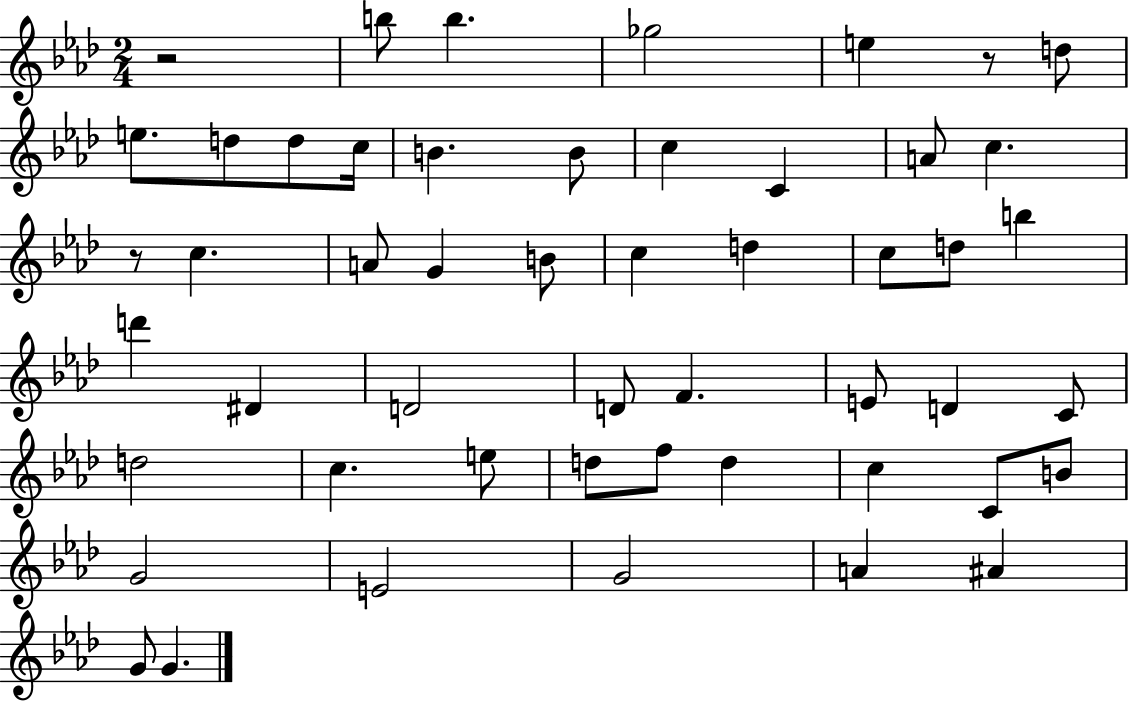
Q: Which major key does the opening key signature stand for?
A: Ab major